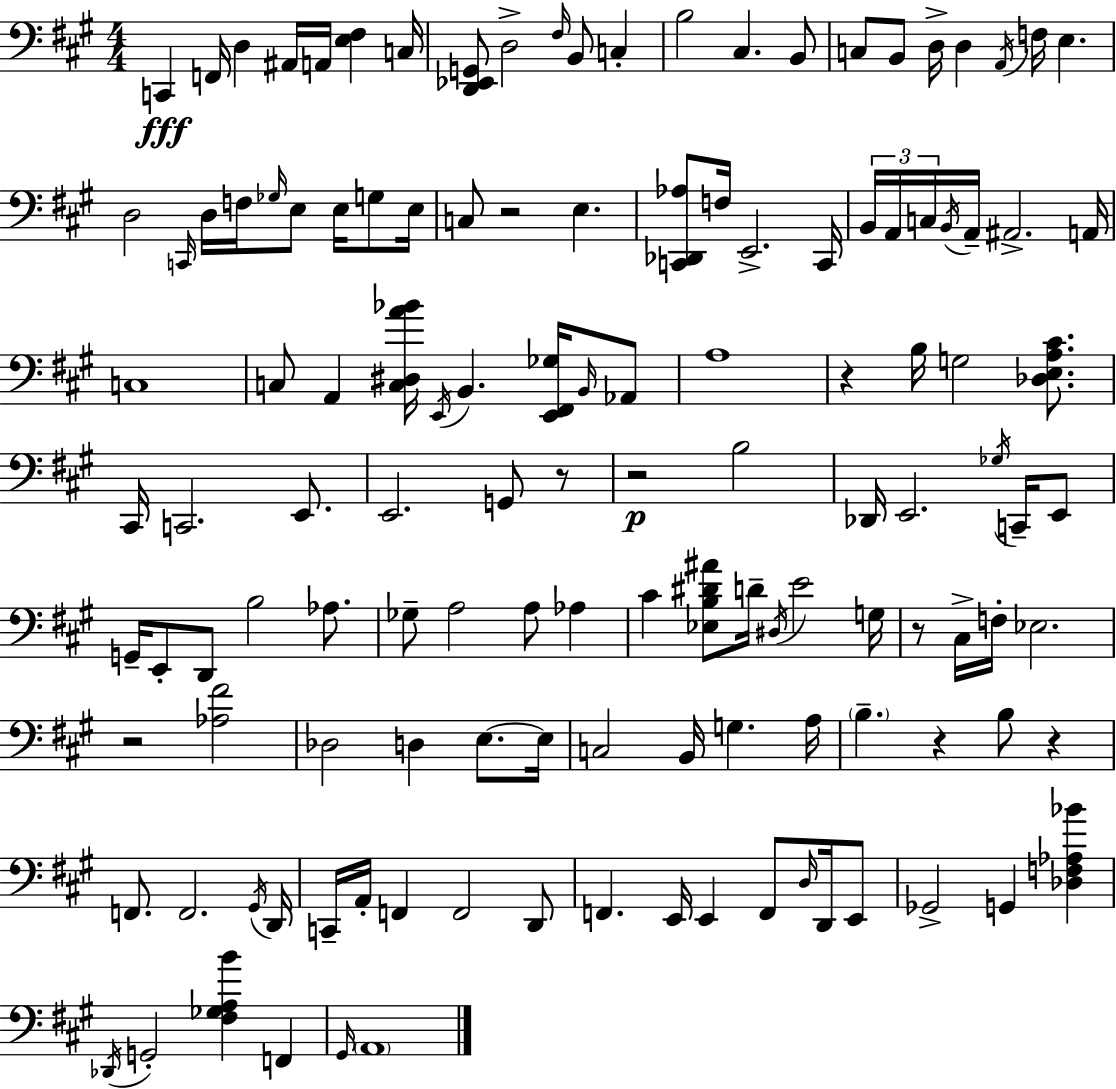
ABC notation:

X:1
T:
M:4/4
L:1/8
K:A clef=bass
!fff!=C,,2 =F,,/2 D,2 ^A,,/2 =A,,/2 [E,^F,]2 =C,/2 | [D,,_E,,=G,,] !accent!D,4 {F,/2} B,, .=C,2 | B,4 C,3 B,, | =C, B,, !accent!D,/2 D,2 {/A,,/2} =F,/2 E,3 |
D,4 {=C,,/2} D,/2 =F,/2 {_G,/2} E, E,/2 =G, E,/2 | =C, z4 E,3 | [=C,,_D,,_A,] =F,/2 !accent!E,,6 =C,,/2 | (3B,,/2 A,,/2 =C,/2 {/B,,/2} !tenuto!A,,/2 !accent!^A,,6 =A,,/2 |
=C,8 | =C, A,,2 [=C,^D,A_B]/2 {/E,,/2} =B,,3 [E,,F,,_G,]/2 {=B,,/2} _A,, | A,8 | z2 B,/2 =G,4 [_D,E,A,C]3/2 |
C,,/2 =C,,6 E,,3/2 | E,,6 =G,, z | !p!z4 B,4 | _D,,/2 E,,6 {/_G,/2} !tenuto!=C,,/2 E,, |
!tenuto!=G,,/2 .E,, D,, B,4 _A,3/2 | !tenuto!_G, A,4 A, _A,2 | C2 [_E,B,^D^A] !tenuto!=D/2 {/^D,/2} =E4 =G,/2 | z !accent!C,/2 .=F,/2 _E,6 |
z4 [_A,F]4 | _D,4 =D,2 E,3/2- E,/2 | =C,4 B,,/2 =G,3 A,/2 | !tenuto!B,3 z2 B, z2 |
=F,,3/2 =F,,6 {/G,,/2} D,,/2 | !tenuto!=C,,/2 .A,,/2 =F,,2 =F,,4 D,, | =F,,3 E,,/2 E,,2 =F,, {D,/2} D,,/2 E,, | !accent!_G,,4 =G,,2 [_D,=F,_A,_B]2 |
{/_D,,/2} .=G,,4 [F,_G,A,B]2 =F,,2 | {G,,/2} A,,8 |]